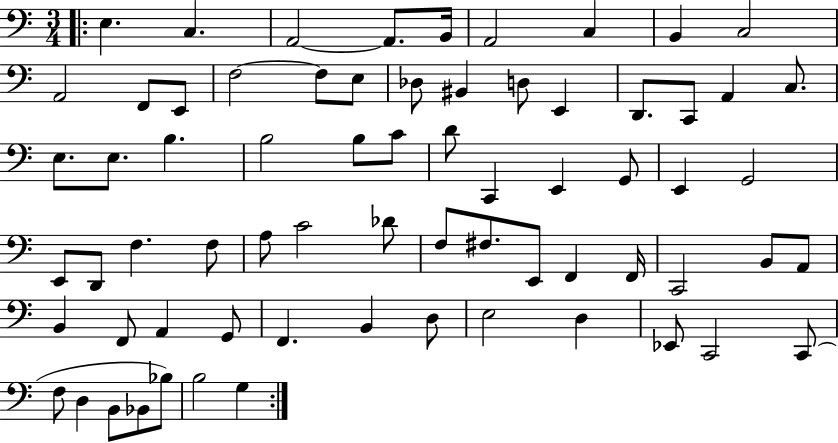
{
  \clef bass
  \numericTimeSignature
  \time 3/4
  \key c \major
  \repeat volta 2 { \bar ".|:" e4. c4. | a,2~ a,8. b,16 | a,2 c4 | b,4 c2 | \break a,2 f,8 e,8 | f2~ f8 e8 | des8 bis,4 d8 e,4 | d,8. c,8 a,4 c8. | \break e8. e8. b4. | b2 b8 c'8 | d'8 c,4 e,4 g,8 | e,4 g,2 | \break e,8 d,8 f4. f8 | a8 c'2 des'8 | f8 fis8. e,8 f,4 f,16 | c,2 b,8 a,8 | \break b,4 f,8 a,4 g,8 | f,4. b,4 d8 | e2 d4 | ees,8 c,2 c,8( | \break f8 d4 b,8 bes,8 bes8) | b2 g4 | }
}